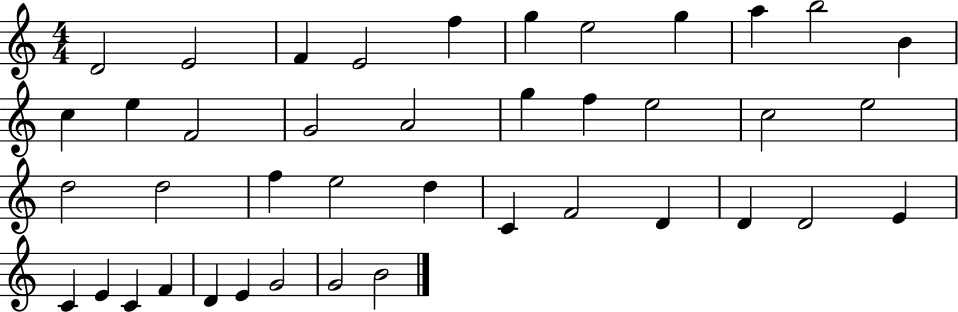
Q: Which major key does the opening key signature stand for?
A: C major